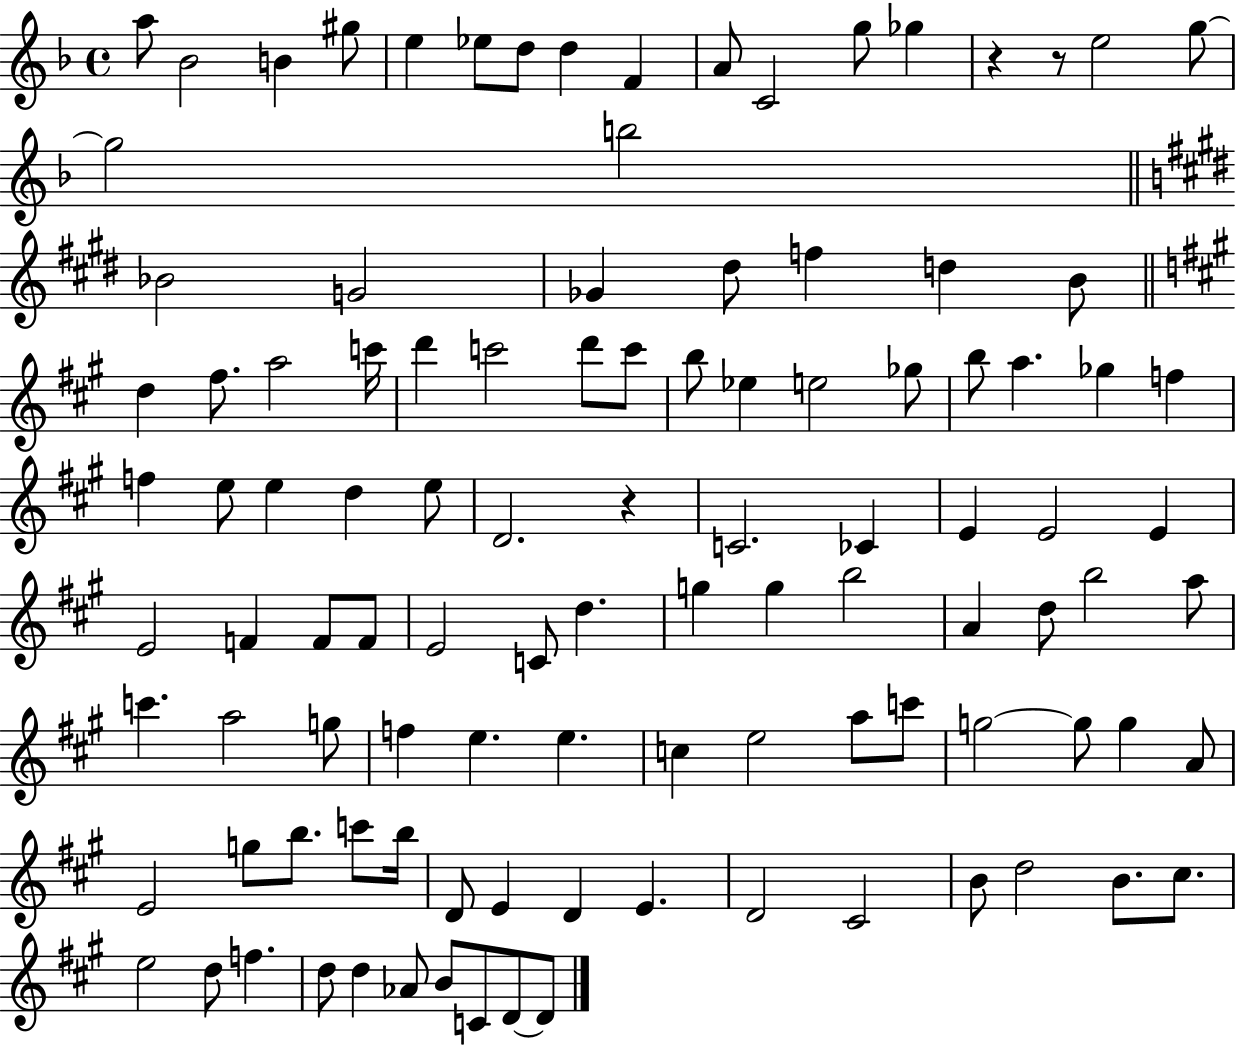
A5/e Bb4/h B4/q G#5/e E5/q Eb5/e D5/e D5/q F4/q A4/e C4/h G5/e Gb5/q R/q R/e E5/h G5/e G5/h B5/h Bb4/h G4/h Gb4/q D#5/e F5/q D5/q B4/e D5/q F#5/e. A5/h C6/s D6/q C6/h D6/e C6/e B5/e Eb5/q E5/h Gb5/e B5/e A5/q. Gb5/q F5/q F5/q E5/e E5/q D5/q E5/e D4/h. R/q C4/h. Cb4/q E4/q E4/h E4/q E4/h F4/q F4/e F4/e E4/h C4/e D5/q. G5/q G5/q B5/h A4/q D5/e B5/h A5/e C6/q. A5/h G5/e F5/q E5/q. E5/q. C5/q E5/h A5/e C6/e G5/h G5/e G5/q A4/e E4/h G5/e B5/e. C6/e B5/s D4/e E4/q D4/q E4/q. D4/h C#4/h B4/e D5/h B4/e. C#5/e. E5/h D5/e F5/q. D5/e D5/q Ab4/e B4/e C4/e D4/e D4/e